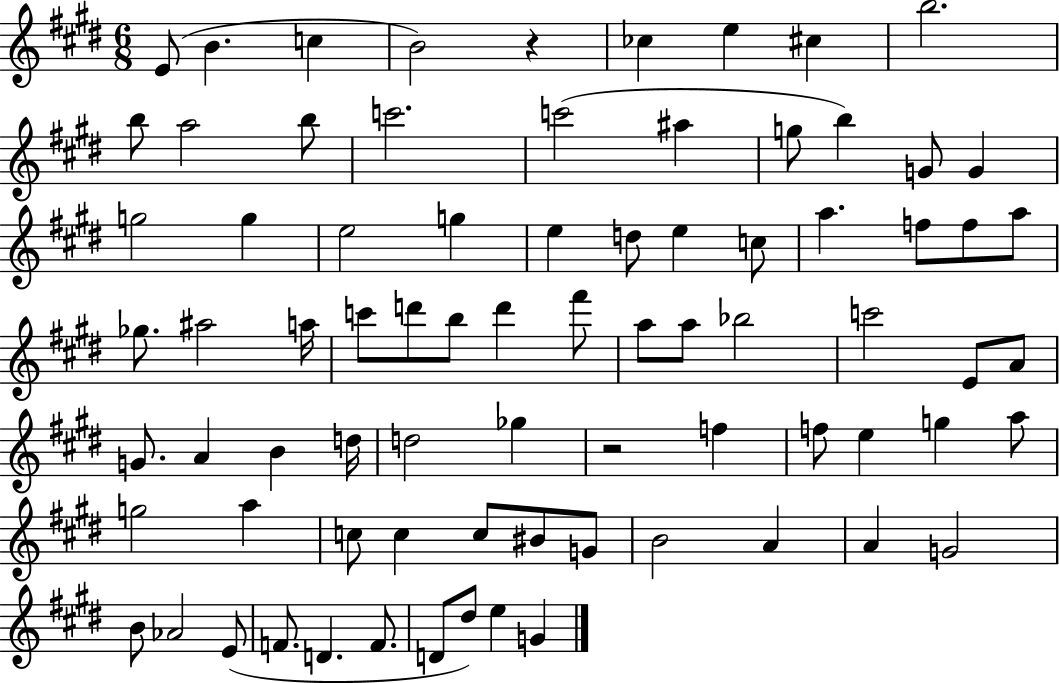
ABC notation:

X:1
T:
M:6/8
L:1/8
K:E
(E B3 =c2 | B4) z2 | _c2 e2 ^c2 | b6 |
b a4 b | =c'6 | (=c'4 ^a2 | =g b2) =G =G2 |
=g4 =g2 | e4 =g2 | e2 =d e2 =c | a3 =f =f a |
_g3/2 ^a4 =a/2 | =c' =d' b =d'2 f' | a a _b4 | =c'4 E A |
=G3/2 A2 B2 =d/2 | =d4 _g2 | z4 =f2 | =f e2 =g2 a |
=g4 a2 | =c =c2 =c ^B =G | B4 A2 | A2 =G4 |
B _A4 (E | =F3/2 =D3 =F3/2 | =D ^d) e2 =G2 |]